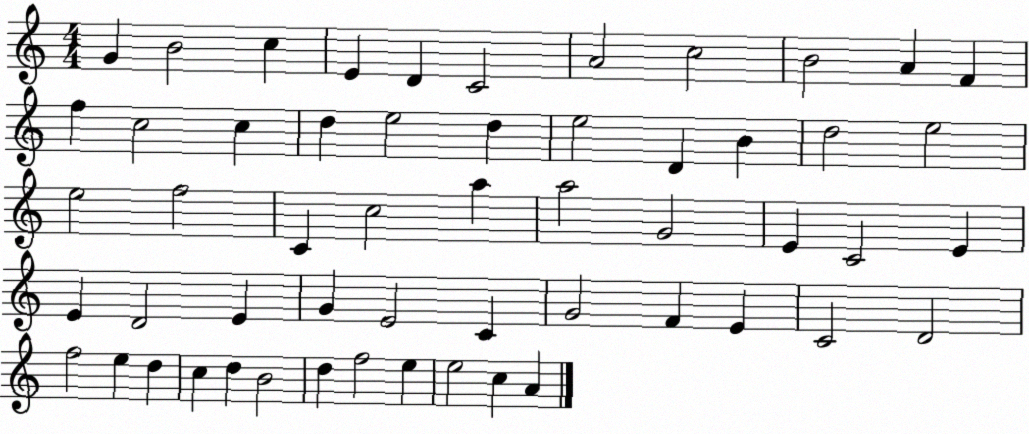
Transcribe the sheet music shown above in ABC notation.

X:1
T:
M:4/4
L:1/8
K:C
G2 B4 c2 | E2 D2 C4 | A4 c4 | B4 A2 F2 |
f2 c4 c2 | d2 e4 d2 | e4 D2 B2 | d4 e4 |
e4 f4 | C2 c4 a2 | a4 G4 | E2 C4 E2 |
E2 D4 E2 | G2 E4 C2 | G4 F2 E2 | C4 D4 |
f4 e2 d2 | c2 d2 B4 | d2 f4 e2 | e4 c2 A2 |]